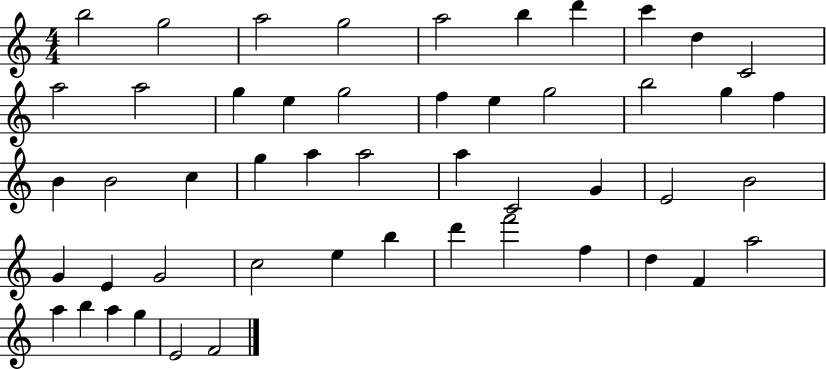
{
  \clef treble
  \numericTimeSignature
  \time 4/4
  \key c \major
  b''2 g''2 | a''2 g''2 | a''2 b''4 d'''4 | c'''4 d''4 c'2 | \break a''2 a''2 | g''4 e''4 g''2 | f''4 e''4 g''2 | b''2 g''4 f''4 | \break b'4 b'2 c''4 | g''4 a''4 a''2 | a''4 c'2 g'4 | e'2 b'2 | \break g'4 e'4 g'2 | c''2 e''4 b''4 | d'''4 f'''2 f''4 | d''4 f'4 a''2 | \break a''4 b''4 a''4 g''4 | e'2 f'2 | \bar "|."
}